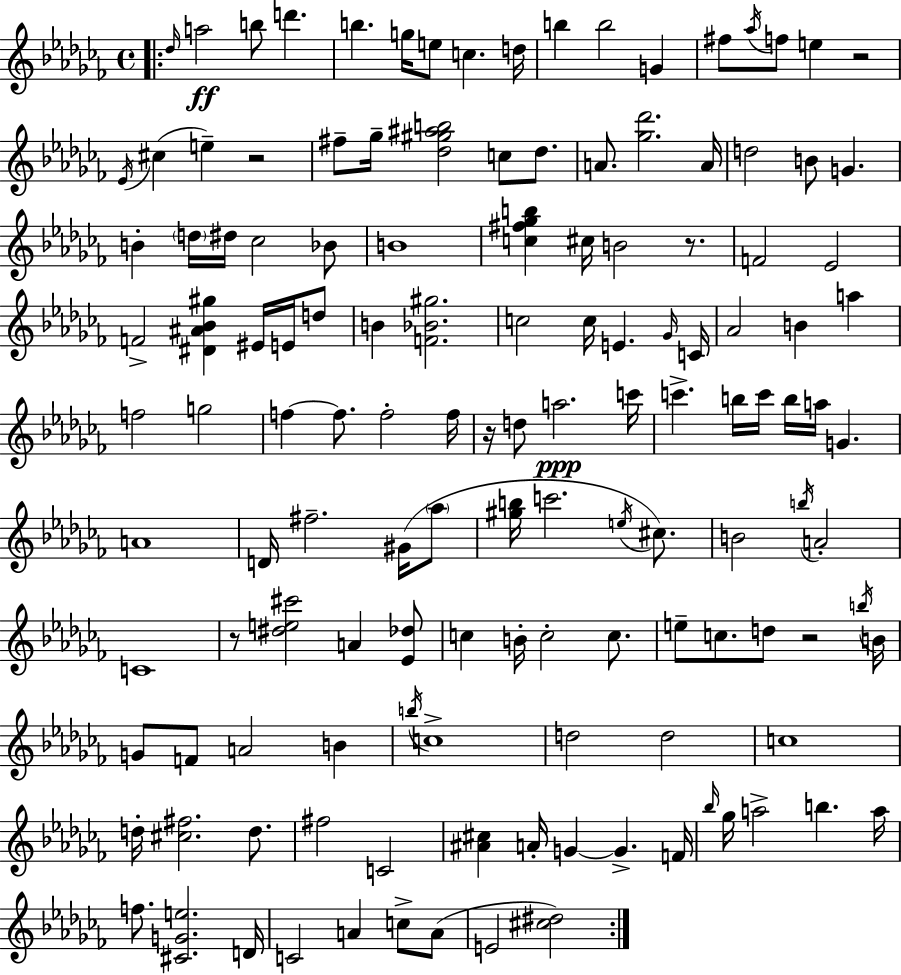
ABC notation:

X:1
T:
M:C
L:1/8
K:Abm
|: {d/2} !ff!=a4 =b =d'3 | =b3 =g/2 =e =c3 =d/2 | =b2 =b4 =G2 | ^f {/a/2} =f =e2 z4 |
{/E/2} (^c2 !tenuto!=e2) z4 | !tenuto!^f !tenuto!g/2 [d^g^a=b]4 =c d3/2 | =A3/2 [gd']6 =A/2 | =d4 =B =G3 |
.=B2 =d/2 ^d/2 c4 _B | =B8 | [=c^fg=b]2 ^c/2 =B4 z3/2 | =F4 E4 |
!accent!=F4 [^D^AB^g]2 ^E/2 =E/2 =d | =B2 [=F_B^g]6 | =c4 =c/2 =E3 {G/2} =C/2 | A4 =B2 =a2 |
=f4 =g4 | =f2- =f3/2 .=f4 =f/2 | z/2 =d !ppp!=a6 =c'/2 | !accent!=c'3 =b/2 =c'/2 =b/2 =a/2 =G3 |
=A8 | =D/2 !tenuto!^f6 (^G/2 a | [^g=b]/2 =c'6 {/=e/2} ^c3/2) | =B4 {/=b/2} .=A4 |
=C8 | z [^d=e^c']4 =A2 [_E_d] | =c2 .=B/2 .=c4 =c3/2 | !tenuto!=e =c3/2 =d z4 {/=b/2} =B/2 |
=G =F =A4 =B2 | {/=b/2} !accent!=c8 | =d4 =d4 | =c8 |
.=d/2 [^c^f]6 =d3/2 | ^f4 =C4 | [^A^c]2 .=A/2 =G2- !accent!=G3 =F/2 | {b/2} g/2 !accent!=a4 =b3 =a/2 |
=f3/2 [^C=G=e]6 =D/2 | =C4 =A2 !accent!=c (=A | =E4 [^c^d]4) :|